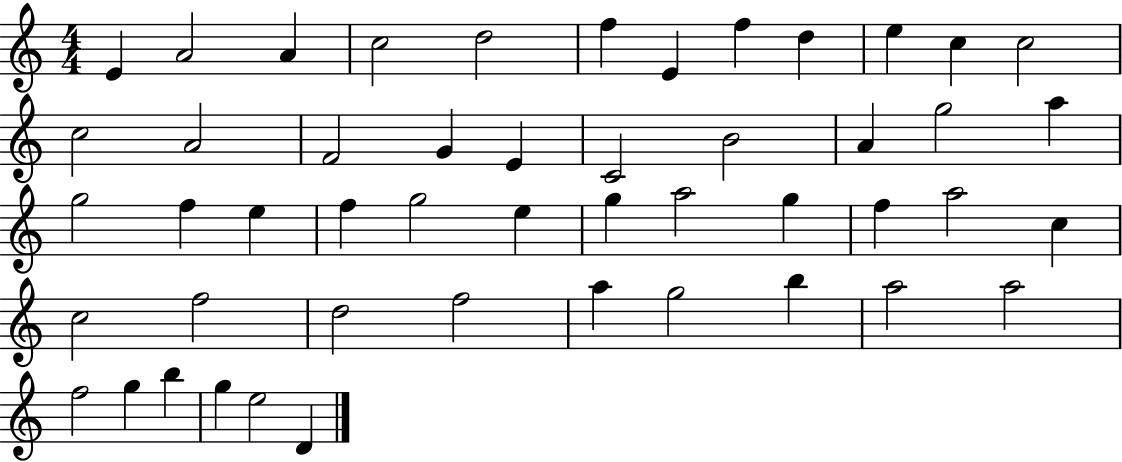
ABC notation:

X:1
T:
M:4/4
L:1/8
K:C
E2 A4 A2 | c4 d4 | f2 E2 f2 d2 | e2 c2 c4 |
c4 A4 | F4 G2 E2 | C4 B4 | A2 g4 a2 |
g4 f2 e2 | f2 g4 e2 | g2 a4 g2 | f2 a4 c2 |
c4 f4 | d4 f4 | a2 g4 b2 | a4 a4 |
f4 g2 b2 | g2 e4 D2 |]